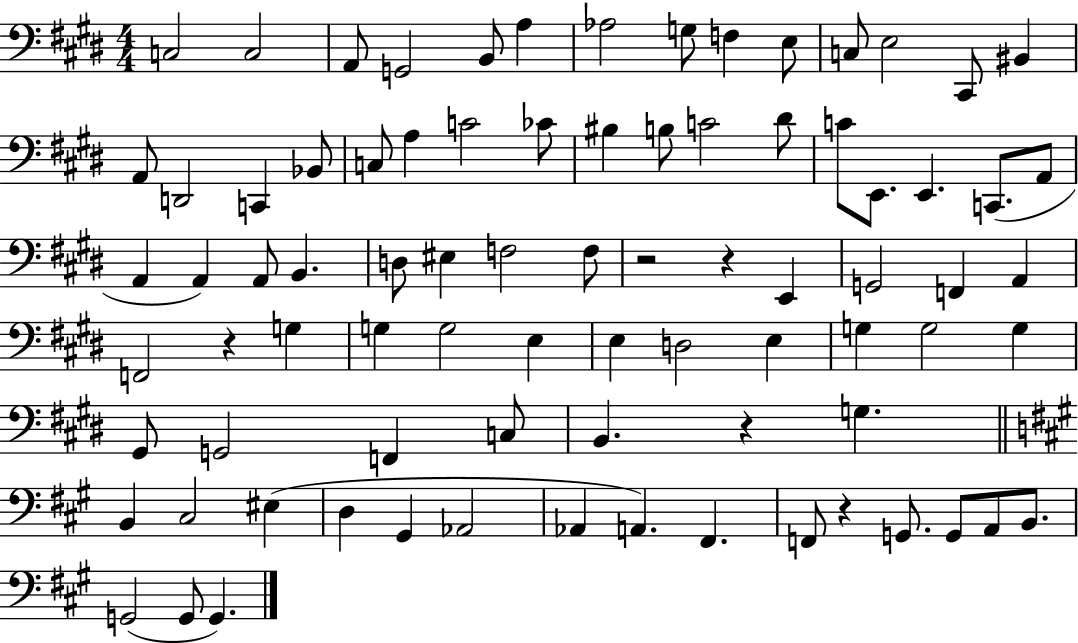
{
  \clef bass
  \numericTimeSignature
  \time 4/4
  \key e \major
  c2 c2 | a,8 g,2 b,8 a4 | aes2 g8 f4 e8 | c8 e2 cis,8 bis,4 | \break a,8 d,2 c,4 bes,8 | c8 a4 c'2 ces'8 | bis4 b8 c'2 dis'8 | c'8 e,8. e,4. c,8.( a,8 | \break a,4 a,4) a,8 b,4. | d8 eis4 f2 f8 | r2 r4 e,4 | g,2 f,4 a,4 | \break f,2 r4 g4 | g4 g2 e4 | e4 d2 e4 | g4 g2 g4 | \break gis,8 g,2 f,4 c8 | b,4. r4 g4. | \bar "||" \break \key a \major b,4 cis2 eis4( | d4 gis,4 aes,2 | aes,4 a,4.) fis,4. | f,8 r4 g,8. g,8 a,8 b,8. | \break g,2( g,8 g,4.) | \bar "|."
}